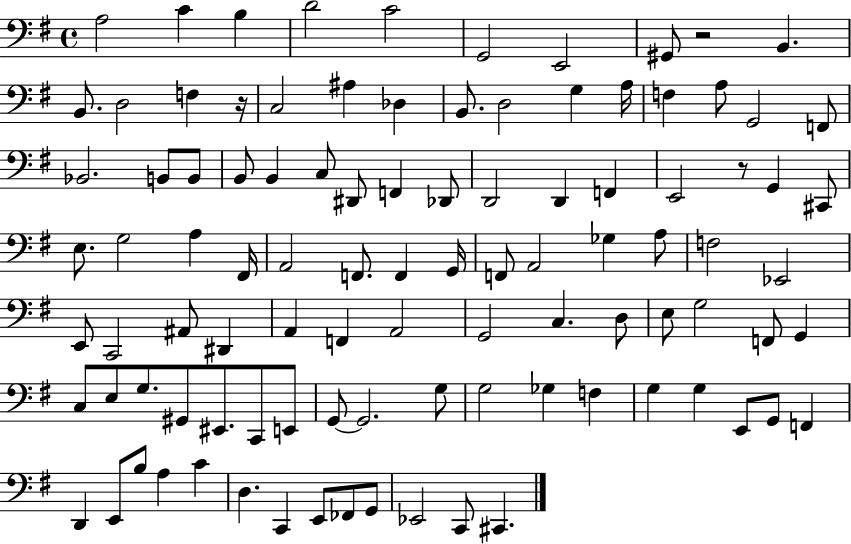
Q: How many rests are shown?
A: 3